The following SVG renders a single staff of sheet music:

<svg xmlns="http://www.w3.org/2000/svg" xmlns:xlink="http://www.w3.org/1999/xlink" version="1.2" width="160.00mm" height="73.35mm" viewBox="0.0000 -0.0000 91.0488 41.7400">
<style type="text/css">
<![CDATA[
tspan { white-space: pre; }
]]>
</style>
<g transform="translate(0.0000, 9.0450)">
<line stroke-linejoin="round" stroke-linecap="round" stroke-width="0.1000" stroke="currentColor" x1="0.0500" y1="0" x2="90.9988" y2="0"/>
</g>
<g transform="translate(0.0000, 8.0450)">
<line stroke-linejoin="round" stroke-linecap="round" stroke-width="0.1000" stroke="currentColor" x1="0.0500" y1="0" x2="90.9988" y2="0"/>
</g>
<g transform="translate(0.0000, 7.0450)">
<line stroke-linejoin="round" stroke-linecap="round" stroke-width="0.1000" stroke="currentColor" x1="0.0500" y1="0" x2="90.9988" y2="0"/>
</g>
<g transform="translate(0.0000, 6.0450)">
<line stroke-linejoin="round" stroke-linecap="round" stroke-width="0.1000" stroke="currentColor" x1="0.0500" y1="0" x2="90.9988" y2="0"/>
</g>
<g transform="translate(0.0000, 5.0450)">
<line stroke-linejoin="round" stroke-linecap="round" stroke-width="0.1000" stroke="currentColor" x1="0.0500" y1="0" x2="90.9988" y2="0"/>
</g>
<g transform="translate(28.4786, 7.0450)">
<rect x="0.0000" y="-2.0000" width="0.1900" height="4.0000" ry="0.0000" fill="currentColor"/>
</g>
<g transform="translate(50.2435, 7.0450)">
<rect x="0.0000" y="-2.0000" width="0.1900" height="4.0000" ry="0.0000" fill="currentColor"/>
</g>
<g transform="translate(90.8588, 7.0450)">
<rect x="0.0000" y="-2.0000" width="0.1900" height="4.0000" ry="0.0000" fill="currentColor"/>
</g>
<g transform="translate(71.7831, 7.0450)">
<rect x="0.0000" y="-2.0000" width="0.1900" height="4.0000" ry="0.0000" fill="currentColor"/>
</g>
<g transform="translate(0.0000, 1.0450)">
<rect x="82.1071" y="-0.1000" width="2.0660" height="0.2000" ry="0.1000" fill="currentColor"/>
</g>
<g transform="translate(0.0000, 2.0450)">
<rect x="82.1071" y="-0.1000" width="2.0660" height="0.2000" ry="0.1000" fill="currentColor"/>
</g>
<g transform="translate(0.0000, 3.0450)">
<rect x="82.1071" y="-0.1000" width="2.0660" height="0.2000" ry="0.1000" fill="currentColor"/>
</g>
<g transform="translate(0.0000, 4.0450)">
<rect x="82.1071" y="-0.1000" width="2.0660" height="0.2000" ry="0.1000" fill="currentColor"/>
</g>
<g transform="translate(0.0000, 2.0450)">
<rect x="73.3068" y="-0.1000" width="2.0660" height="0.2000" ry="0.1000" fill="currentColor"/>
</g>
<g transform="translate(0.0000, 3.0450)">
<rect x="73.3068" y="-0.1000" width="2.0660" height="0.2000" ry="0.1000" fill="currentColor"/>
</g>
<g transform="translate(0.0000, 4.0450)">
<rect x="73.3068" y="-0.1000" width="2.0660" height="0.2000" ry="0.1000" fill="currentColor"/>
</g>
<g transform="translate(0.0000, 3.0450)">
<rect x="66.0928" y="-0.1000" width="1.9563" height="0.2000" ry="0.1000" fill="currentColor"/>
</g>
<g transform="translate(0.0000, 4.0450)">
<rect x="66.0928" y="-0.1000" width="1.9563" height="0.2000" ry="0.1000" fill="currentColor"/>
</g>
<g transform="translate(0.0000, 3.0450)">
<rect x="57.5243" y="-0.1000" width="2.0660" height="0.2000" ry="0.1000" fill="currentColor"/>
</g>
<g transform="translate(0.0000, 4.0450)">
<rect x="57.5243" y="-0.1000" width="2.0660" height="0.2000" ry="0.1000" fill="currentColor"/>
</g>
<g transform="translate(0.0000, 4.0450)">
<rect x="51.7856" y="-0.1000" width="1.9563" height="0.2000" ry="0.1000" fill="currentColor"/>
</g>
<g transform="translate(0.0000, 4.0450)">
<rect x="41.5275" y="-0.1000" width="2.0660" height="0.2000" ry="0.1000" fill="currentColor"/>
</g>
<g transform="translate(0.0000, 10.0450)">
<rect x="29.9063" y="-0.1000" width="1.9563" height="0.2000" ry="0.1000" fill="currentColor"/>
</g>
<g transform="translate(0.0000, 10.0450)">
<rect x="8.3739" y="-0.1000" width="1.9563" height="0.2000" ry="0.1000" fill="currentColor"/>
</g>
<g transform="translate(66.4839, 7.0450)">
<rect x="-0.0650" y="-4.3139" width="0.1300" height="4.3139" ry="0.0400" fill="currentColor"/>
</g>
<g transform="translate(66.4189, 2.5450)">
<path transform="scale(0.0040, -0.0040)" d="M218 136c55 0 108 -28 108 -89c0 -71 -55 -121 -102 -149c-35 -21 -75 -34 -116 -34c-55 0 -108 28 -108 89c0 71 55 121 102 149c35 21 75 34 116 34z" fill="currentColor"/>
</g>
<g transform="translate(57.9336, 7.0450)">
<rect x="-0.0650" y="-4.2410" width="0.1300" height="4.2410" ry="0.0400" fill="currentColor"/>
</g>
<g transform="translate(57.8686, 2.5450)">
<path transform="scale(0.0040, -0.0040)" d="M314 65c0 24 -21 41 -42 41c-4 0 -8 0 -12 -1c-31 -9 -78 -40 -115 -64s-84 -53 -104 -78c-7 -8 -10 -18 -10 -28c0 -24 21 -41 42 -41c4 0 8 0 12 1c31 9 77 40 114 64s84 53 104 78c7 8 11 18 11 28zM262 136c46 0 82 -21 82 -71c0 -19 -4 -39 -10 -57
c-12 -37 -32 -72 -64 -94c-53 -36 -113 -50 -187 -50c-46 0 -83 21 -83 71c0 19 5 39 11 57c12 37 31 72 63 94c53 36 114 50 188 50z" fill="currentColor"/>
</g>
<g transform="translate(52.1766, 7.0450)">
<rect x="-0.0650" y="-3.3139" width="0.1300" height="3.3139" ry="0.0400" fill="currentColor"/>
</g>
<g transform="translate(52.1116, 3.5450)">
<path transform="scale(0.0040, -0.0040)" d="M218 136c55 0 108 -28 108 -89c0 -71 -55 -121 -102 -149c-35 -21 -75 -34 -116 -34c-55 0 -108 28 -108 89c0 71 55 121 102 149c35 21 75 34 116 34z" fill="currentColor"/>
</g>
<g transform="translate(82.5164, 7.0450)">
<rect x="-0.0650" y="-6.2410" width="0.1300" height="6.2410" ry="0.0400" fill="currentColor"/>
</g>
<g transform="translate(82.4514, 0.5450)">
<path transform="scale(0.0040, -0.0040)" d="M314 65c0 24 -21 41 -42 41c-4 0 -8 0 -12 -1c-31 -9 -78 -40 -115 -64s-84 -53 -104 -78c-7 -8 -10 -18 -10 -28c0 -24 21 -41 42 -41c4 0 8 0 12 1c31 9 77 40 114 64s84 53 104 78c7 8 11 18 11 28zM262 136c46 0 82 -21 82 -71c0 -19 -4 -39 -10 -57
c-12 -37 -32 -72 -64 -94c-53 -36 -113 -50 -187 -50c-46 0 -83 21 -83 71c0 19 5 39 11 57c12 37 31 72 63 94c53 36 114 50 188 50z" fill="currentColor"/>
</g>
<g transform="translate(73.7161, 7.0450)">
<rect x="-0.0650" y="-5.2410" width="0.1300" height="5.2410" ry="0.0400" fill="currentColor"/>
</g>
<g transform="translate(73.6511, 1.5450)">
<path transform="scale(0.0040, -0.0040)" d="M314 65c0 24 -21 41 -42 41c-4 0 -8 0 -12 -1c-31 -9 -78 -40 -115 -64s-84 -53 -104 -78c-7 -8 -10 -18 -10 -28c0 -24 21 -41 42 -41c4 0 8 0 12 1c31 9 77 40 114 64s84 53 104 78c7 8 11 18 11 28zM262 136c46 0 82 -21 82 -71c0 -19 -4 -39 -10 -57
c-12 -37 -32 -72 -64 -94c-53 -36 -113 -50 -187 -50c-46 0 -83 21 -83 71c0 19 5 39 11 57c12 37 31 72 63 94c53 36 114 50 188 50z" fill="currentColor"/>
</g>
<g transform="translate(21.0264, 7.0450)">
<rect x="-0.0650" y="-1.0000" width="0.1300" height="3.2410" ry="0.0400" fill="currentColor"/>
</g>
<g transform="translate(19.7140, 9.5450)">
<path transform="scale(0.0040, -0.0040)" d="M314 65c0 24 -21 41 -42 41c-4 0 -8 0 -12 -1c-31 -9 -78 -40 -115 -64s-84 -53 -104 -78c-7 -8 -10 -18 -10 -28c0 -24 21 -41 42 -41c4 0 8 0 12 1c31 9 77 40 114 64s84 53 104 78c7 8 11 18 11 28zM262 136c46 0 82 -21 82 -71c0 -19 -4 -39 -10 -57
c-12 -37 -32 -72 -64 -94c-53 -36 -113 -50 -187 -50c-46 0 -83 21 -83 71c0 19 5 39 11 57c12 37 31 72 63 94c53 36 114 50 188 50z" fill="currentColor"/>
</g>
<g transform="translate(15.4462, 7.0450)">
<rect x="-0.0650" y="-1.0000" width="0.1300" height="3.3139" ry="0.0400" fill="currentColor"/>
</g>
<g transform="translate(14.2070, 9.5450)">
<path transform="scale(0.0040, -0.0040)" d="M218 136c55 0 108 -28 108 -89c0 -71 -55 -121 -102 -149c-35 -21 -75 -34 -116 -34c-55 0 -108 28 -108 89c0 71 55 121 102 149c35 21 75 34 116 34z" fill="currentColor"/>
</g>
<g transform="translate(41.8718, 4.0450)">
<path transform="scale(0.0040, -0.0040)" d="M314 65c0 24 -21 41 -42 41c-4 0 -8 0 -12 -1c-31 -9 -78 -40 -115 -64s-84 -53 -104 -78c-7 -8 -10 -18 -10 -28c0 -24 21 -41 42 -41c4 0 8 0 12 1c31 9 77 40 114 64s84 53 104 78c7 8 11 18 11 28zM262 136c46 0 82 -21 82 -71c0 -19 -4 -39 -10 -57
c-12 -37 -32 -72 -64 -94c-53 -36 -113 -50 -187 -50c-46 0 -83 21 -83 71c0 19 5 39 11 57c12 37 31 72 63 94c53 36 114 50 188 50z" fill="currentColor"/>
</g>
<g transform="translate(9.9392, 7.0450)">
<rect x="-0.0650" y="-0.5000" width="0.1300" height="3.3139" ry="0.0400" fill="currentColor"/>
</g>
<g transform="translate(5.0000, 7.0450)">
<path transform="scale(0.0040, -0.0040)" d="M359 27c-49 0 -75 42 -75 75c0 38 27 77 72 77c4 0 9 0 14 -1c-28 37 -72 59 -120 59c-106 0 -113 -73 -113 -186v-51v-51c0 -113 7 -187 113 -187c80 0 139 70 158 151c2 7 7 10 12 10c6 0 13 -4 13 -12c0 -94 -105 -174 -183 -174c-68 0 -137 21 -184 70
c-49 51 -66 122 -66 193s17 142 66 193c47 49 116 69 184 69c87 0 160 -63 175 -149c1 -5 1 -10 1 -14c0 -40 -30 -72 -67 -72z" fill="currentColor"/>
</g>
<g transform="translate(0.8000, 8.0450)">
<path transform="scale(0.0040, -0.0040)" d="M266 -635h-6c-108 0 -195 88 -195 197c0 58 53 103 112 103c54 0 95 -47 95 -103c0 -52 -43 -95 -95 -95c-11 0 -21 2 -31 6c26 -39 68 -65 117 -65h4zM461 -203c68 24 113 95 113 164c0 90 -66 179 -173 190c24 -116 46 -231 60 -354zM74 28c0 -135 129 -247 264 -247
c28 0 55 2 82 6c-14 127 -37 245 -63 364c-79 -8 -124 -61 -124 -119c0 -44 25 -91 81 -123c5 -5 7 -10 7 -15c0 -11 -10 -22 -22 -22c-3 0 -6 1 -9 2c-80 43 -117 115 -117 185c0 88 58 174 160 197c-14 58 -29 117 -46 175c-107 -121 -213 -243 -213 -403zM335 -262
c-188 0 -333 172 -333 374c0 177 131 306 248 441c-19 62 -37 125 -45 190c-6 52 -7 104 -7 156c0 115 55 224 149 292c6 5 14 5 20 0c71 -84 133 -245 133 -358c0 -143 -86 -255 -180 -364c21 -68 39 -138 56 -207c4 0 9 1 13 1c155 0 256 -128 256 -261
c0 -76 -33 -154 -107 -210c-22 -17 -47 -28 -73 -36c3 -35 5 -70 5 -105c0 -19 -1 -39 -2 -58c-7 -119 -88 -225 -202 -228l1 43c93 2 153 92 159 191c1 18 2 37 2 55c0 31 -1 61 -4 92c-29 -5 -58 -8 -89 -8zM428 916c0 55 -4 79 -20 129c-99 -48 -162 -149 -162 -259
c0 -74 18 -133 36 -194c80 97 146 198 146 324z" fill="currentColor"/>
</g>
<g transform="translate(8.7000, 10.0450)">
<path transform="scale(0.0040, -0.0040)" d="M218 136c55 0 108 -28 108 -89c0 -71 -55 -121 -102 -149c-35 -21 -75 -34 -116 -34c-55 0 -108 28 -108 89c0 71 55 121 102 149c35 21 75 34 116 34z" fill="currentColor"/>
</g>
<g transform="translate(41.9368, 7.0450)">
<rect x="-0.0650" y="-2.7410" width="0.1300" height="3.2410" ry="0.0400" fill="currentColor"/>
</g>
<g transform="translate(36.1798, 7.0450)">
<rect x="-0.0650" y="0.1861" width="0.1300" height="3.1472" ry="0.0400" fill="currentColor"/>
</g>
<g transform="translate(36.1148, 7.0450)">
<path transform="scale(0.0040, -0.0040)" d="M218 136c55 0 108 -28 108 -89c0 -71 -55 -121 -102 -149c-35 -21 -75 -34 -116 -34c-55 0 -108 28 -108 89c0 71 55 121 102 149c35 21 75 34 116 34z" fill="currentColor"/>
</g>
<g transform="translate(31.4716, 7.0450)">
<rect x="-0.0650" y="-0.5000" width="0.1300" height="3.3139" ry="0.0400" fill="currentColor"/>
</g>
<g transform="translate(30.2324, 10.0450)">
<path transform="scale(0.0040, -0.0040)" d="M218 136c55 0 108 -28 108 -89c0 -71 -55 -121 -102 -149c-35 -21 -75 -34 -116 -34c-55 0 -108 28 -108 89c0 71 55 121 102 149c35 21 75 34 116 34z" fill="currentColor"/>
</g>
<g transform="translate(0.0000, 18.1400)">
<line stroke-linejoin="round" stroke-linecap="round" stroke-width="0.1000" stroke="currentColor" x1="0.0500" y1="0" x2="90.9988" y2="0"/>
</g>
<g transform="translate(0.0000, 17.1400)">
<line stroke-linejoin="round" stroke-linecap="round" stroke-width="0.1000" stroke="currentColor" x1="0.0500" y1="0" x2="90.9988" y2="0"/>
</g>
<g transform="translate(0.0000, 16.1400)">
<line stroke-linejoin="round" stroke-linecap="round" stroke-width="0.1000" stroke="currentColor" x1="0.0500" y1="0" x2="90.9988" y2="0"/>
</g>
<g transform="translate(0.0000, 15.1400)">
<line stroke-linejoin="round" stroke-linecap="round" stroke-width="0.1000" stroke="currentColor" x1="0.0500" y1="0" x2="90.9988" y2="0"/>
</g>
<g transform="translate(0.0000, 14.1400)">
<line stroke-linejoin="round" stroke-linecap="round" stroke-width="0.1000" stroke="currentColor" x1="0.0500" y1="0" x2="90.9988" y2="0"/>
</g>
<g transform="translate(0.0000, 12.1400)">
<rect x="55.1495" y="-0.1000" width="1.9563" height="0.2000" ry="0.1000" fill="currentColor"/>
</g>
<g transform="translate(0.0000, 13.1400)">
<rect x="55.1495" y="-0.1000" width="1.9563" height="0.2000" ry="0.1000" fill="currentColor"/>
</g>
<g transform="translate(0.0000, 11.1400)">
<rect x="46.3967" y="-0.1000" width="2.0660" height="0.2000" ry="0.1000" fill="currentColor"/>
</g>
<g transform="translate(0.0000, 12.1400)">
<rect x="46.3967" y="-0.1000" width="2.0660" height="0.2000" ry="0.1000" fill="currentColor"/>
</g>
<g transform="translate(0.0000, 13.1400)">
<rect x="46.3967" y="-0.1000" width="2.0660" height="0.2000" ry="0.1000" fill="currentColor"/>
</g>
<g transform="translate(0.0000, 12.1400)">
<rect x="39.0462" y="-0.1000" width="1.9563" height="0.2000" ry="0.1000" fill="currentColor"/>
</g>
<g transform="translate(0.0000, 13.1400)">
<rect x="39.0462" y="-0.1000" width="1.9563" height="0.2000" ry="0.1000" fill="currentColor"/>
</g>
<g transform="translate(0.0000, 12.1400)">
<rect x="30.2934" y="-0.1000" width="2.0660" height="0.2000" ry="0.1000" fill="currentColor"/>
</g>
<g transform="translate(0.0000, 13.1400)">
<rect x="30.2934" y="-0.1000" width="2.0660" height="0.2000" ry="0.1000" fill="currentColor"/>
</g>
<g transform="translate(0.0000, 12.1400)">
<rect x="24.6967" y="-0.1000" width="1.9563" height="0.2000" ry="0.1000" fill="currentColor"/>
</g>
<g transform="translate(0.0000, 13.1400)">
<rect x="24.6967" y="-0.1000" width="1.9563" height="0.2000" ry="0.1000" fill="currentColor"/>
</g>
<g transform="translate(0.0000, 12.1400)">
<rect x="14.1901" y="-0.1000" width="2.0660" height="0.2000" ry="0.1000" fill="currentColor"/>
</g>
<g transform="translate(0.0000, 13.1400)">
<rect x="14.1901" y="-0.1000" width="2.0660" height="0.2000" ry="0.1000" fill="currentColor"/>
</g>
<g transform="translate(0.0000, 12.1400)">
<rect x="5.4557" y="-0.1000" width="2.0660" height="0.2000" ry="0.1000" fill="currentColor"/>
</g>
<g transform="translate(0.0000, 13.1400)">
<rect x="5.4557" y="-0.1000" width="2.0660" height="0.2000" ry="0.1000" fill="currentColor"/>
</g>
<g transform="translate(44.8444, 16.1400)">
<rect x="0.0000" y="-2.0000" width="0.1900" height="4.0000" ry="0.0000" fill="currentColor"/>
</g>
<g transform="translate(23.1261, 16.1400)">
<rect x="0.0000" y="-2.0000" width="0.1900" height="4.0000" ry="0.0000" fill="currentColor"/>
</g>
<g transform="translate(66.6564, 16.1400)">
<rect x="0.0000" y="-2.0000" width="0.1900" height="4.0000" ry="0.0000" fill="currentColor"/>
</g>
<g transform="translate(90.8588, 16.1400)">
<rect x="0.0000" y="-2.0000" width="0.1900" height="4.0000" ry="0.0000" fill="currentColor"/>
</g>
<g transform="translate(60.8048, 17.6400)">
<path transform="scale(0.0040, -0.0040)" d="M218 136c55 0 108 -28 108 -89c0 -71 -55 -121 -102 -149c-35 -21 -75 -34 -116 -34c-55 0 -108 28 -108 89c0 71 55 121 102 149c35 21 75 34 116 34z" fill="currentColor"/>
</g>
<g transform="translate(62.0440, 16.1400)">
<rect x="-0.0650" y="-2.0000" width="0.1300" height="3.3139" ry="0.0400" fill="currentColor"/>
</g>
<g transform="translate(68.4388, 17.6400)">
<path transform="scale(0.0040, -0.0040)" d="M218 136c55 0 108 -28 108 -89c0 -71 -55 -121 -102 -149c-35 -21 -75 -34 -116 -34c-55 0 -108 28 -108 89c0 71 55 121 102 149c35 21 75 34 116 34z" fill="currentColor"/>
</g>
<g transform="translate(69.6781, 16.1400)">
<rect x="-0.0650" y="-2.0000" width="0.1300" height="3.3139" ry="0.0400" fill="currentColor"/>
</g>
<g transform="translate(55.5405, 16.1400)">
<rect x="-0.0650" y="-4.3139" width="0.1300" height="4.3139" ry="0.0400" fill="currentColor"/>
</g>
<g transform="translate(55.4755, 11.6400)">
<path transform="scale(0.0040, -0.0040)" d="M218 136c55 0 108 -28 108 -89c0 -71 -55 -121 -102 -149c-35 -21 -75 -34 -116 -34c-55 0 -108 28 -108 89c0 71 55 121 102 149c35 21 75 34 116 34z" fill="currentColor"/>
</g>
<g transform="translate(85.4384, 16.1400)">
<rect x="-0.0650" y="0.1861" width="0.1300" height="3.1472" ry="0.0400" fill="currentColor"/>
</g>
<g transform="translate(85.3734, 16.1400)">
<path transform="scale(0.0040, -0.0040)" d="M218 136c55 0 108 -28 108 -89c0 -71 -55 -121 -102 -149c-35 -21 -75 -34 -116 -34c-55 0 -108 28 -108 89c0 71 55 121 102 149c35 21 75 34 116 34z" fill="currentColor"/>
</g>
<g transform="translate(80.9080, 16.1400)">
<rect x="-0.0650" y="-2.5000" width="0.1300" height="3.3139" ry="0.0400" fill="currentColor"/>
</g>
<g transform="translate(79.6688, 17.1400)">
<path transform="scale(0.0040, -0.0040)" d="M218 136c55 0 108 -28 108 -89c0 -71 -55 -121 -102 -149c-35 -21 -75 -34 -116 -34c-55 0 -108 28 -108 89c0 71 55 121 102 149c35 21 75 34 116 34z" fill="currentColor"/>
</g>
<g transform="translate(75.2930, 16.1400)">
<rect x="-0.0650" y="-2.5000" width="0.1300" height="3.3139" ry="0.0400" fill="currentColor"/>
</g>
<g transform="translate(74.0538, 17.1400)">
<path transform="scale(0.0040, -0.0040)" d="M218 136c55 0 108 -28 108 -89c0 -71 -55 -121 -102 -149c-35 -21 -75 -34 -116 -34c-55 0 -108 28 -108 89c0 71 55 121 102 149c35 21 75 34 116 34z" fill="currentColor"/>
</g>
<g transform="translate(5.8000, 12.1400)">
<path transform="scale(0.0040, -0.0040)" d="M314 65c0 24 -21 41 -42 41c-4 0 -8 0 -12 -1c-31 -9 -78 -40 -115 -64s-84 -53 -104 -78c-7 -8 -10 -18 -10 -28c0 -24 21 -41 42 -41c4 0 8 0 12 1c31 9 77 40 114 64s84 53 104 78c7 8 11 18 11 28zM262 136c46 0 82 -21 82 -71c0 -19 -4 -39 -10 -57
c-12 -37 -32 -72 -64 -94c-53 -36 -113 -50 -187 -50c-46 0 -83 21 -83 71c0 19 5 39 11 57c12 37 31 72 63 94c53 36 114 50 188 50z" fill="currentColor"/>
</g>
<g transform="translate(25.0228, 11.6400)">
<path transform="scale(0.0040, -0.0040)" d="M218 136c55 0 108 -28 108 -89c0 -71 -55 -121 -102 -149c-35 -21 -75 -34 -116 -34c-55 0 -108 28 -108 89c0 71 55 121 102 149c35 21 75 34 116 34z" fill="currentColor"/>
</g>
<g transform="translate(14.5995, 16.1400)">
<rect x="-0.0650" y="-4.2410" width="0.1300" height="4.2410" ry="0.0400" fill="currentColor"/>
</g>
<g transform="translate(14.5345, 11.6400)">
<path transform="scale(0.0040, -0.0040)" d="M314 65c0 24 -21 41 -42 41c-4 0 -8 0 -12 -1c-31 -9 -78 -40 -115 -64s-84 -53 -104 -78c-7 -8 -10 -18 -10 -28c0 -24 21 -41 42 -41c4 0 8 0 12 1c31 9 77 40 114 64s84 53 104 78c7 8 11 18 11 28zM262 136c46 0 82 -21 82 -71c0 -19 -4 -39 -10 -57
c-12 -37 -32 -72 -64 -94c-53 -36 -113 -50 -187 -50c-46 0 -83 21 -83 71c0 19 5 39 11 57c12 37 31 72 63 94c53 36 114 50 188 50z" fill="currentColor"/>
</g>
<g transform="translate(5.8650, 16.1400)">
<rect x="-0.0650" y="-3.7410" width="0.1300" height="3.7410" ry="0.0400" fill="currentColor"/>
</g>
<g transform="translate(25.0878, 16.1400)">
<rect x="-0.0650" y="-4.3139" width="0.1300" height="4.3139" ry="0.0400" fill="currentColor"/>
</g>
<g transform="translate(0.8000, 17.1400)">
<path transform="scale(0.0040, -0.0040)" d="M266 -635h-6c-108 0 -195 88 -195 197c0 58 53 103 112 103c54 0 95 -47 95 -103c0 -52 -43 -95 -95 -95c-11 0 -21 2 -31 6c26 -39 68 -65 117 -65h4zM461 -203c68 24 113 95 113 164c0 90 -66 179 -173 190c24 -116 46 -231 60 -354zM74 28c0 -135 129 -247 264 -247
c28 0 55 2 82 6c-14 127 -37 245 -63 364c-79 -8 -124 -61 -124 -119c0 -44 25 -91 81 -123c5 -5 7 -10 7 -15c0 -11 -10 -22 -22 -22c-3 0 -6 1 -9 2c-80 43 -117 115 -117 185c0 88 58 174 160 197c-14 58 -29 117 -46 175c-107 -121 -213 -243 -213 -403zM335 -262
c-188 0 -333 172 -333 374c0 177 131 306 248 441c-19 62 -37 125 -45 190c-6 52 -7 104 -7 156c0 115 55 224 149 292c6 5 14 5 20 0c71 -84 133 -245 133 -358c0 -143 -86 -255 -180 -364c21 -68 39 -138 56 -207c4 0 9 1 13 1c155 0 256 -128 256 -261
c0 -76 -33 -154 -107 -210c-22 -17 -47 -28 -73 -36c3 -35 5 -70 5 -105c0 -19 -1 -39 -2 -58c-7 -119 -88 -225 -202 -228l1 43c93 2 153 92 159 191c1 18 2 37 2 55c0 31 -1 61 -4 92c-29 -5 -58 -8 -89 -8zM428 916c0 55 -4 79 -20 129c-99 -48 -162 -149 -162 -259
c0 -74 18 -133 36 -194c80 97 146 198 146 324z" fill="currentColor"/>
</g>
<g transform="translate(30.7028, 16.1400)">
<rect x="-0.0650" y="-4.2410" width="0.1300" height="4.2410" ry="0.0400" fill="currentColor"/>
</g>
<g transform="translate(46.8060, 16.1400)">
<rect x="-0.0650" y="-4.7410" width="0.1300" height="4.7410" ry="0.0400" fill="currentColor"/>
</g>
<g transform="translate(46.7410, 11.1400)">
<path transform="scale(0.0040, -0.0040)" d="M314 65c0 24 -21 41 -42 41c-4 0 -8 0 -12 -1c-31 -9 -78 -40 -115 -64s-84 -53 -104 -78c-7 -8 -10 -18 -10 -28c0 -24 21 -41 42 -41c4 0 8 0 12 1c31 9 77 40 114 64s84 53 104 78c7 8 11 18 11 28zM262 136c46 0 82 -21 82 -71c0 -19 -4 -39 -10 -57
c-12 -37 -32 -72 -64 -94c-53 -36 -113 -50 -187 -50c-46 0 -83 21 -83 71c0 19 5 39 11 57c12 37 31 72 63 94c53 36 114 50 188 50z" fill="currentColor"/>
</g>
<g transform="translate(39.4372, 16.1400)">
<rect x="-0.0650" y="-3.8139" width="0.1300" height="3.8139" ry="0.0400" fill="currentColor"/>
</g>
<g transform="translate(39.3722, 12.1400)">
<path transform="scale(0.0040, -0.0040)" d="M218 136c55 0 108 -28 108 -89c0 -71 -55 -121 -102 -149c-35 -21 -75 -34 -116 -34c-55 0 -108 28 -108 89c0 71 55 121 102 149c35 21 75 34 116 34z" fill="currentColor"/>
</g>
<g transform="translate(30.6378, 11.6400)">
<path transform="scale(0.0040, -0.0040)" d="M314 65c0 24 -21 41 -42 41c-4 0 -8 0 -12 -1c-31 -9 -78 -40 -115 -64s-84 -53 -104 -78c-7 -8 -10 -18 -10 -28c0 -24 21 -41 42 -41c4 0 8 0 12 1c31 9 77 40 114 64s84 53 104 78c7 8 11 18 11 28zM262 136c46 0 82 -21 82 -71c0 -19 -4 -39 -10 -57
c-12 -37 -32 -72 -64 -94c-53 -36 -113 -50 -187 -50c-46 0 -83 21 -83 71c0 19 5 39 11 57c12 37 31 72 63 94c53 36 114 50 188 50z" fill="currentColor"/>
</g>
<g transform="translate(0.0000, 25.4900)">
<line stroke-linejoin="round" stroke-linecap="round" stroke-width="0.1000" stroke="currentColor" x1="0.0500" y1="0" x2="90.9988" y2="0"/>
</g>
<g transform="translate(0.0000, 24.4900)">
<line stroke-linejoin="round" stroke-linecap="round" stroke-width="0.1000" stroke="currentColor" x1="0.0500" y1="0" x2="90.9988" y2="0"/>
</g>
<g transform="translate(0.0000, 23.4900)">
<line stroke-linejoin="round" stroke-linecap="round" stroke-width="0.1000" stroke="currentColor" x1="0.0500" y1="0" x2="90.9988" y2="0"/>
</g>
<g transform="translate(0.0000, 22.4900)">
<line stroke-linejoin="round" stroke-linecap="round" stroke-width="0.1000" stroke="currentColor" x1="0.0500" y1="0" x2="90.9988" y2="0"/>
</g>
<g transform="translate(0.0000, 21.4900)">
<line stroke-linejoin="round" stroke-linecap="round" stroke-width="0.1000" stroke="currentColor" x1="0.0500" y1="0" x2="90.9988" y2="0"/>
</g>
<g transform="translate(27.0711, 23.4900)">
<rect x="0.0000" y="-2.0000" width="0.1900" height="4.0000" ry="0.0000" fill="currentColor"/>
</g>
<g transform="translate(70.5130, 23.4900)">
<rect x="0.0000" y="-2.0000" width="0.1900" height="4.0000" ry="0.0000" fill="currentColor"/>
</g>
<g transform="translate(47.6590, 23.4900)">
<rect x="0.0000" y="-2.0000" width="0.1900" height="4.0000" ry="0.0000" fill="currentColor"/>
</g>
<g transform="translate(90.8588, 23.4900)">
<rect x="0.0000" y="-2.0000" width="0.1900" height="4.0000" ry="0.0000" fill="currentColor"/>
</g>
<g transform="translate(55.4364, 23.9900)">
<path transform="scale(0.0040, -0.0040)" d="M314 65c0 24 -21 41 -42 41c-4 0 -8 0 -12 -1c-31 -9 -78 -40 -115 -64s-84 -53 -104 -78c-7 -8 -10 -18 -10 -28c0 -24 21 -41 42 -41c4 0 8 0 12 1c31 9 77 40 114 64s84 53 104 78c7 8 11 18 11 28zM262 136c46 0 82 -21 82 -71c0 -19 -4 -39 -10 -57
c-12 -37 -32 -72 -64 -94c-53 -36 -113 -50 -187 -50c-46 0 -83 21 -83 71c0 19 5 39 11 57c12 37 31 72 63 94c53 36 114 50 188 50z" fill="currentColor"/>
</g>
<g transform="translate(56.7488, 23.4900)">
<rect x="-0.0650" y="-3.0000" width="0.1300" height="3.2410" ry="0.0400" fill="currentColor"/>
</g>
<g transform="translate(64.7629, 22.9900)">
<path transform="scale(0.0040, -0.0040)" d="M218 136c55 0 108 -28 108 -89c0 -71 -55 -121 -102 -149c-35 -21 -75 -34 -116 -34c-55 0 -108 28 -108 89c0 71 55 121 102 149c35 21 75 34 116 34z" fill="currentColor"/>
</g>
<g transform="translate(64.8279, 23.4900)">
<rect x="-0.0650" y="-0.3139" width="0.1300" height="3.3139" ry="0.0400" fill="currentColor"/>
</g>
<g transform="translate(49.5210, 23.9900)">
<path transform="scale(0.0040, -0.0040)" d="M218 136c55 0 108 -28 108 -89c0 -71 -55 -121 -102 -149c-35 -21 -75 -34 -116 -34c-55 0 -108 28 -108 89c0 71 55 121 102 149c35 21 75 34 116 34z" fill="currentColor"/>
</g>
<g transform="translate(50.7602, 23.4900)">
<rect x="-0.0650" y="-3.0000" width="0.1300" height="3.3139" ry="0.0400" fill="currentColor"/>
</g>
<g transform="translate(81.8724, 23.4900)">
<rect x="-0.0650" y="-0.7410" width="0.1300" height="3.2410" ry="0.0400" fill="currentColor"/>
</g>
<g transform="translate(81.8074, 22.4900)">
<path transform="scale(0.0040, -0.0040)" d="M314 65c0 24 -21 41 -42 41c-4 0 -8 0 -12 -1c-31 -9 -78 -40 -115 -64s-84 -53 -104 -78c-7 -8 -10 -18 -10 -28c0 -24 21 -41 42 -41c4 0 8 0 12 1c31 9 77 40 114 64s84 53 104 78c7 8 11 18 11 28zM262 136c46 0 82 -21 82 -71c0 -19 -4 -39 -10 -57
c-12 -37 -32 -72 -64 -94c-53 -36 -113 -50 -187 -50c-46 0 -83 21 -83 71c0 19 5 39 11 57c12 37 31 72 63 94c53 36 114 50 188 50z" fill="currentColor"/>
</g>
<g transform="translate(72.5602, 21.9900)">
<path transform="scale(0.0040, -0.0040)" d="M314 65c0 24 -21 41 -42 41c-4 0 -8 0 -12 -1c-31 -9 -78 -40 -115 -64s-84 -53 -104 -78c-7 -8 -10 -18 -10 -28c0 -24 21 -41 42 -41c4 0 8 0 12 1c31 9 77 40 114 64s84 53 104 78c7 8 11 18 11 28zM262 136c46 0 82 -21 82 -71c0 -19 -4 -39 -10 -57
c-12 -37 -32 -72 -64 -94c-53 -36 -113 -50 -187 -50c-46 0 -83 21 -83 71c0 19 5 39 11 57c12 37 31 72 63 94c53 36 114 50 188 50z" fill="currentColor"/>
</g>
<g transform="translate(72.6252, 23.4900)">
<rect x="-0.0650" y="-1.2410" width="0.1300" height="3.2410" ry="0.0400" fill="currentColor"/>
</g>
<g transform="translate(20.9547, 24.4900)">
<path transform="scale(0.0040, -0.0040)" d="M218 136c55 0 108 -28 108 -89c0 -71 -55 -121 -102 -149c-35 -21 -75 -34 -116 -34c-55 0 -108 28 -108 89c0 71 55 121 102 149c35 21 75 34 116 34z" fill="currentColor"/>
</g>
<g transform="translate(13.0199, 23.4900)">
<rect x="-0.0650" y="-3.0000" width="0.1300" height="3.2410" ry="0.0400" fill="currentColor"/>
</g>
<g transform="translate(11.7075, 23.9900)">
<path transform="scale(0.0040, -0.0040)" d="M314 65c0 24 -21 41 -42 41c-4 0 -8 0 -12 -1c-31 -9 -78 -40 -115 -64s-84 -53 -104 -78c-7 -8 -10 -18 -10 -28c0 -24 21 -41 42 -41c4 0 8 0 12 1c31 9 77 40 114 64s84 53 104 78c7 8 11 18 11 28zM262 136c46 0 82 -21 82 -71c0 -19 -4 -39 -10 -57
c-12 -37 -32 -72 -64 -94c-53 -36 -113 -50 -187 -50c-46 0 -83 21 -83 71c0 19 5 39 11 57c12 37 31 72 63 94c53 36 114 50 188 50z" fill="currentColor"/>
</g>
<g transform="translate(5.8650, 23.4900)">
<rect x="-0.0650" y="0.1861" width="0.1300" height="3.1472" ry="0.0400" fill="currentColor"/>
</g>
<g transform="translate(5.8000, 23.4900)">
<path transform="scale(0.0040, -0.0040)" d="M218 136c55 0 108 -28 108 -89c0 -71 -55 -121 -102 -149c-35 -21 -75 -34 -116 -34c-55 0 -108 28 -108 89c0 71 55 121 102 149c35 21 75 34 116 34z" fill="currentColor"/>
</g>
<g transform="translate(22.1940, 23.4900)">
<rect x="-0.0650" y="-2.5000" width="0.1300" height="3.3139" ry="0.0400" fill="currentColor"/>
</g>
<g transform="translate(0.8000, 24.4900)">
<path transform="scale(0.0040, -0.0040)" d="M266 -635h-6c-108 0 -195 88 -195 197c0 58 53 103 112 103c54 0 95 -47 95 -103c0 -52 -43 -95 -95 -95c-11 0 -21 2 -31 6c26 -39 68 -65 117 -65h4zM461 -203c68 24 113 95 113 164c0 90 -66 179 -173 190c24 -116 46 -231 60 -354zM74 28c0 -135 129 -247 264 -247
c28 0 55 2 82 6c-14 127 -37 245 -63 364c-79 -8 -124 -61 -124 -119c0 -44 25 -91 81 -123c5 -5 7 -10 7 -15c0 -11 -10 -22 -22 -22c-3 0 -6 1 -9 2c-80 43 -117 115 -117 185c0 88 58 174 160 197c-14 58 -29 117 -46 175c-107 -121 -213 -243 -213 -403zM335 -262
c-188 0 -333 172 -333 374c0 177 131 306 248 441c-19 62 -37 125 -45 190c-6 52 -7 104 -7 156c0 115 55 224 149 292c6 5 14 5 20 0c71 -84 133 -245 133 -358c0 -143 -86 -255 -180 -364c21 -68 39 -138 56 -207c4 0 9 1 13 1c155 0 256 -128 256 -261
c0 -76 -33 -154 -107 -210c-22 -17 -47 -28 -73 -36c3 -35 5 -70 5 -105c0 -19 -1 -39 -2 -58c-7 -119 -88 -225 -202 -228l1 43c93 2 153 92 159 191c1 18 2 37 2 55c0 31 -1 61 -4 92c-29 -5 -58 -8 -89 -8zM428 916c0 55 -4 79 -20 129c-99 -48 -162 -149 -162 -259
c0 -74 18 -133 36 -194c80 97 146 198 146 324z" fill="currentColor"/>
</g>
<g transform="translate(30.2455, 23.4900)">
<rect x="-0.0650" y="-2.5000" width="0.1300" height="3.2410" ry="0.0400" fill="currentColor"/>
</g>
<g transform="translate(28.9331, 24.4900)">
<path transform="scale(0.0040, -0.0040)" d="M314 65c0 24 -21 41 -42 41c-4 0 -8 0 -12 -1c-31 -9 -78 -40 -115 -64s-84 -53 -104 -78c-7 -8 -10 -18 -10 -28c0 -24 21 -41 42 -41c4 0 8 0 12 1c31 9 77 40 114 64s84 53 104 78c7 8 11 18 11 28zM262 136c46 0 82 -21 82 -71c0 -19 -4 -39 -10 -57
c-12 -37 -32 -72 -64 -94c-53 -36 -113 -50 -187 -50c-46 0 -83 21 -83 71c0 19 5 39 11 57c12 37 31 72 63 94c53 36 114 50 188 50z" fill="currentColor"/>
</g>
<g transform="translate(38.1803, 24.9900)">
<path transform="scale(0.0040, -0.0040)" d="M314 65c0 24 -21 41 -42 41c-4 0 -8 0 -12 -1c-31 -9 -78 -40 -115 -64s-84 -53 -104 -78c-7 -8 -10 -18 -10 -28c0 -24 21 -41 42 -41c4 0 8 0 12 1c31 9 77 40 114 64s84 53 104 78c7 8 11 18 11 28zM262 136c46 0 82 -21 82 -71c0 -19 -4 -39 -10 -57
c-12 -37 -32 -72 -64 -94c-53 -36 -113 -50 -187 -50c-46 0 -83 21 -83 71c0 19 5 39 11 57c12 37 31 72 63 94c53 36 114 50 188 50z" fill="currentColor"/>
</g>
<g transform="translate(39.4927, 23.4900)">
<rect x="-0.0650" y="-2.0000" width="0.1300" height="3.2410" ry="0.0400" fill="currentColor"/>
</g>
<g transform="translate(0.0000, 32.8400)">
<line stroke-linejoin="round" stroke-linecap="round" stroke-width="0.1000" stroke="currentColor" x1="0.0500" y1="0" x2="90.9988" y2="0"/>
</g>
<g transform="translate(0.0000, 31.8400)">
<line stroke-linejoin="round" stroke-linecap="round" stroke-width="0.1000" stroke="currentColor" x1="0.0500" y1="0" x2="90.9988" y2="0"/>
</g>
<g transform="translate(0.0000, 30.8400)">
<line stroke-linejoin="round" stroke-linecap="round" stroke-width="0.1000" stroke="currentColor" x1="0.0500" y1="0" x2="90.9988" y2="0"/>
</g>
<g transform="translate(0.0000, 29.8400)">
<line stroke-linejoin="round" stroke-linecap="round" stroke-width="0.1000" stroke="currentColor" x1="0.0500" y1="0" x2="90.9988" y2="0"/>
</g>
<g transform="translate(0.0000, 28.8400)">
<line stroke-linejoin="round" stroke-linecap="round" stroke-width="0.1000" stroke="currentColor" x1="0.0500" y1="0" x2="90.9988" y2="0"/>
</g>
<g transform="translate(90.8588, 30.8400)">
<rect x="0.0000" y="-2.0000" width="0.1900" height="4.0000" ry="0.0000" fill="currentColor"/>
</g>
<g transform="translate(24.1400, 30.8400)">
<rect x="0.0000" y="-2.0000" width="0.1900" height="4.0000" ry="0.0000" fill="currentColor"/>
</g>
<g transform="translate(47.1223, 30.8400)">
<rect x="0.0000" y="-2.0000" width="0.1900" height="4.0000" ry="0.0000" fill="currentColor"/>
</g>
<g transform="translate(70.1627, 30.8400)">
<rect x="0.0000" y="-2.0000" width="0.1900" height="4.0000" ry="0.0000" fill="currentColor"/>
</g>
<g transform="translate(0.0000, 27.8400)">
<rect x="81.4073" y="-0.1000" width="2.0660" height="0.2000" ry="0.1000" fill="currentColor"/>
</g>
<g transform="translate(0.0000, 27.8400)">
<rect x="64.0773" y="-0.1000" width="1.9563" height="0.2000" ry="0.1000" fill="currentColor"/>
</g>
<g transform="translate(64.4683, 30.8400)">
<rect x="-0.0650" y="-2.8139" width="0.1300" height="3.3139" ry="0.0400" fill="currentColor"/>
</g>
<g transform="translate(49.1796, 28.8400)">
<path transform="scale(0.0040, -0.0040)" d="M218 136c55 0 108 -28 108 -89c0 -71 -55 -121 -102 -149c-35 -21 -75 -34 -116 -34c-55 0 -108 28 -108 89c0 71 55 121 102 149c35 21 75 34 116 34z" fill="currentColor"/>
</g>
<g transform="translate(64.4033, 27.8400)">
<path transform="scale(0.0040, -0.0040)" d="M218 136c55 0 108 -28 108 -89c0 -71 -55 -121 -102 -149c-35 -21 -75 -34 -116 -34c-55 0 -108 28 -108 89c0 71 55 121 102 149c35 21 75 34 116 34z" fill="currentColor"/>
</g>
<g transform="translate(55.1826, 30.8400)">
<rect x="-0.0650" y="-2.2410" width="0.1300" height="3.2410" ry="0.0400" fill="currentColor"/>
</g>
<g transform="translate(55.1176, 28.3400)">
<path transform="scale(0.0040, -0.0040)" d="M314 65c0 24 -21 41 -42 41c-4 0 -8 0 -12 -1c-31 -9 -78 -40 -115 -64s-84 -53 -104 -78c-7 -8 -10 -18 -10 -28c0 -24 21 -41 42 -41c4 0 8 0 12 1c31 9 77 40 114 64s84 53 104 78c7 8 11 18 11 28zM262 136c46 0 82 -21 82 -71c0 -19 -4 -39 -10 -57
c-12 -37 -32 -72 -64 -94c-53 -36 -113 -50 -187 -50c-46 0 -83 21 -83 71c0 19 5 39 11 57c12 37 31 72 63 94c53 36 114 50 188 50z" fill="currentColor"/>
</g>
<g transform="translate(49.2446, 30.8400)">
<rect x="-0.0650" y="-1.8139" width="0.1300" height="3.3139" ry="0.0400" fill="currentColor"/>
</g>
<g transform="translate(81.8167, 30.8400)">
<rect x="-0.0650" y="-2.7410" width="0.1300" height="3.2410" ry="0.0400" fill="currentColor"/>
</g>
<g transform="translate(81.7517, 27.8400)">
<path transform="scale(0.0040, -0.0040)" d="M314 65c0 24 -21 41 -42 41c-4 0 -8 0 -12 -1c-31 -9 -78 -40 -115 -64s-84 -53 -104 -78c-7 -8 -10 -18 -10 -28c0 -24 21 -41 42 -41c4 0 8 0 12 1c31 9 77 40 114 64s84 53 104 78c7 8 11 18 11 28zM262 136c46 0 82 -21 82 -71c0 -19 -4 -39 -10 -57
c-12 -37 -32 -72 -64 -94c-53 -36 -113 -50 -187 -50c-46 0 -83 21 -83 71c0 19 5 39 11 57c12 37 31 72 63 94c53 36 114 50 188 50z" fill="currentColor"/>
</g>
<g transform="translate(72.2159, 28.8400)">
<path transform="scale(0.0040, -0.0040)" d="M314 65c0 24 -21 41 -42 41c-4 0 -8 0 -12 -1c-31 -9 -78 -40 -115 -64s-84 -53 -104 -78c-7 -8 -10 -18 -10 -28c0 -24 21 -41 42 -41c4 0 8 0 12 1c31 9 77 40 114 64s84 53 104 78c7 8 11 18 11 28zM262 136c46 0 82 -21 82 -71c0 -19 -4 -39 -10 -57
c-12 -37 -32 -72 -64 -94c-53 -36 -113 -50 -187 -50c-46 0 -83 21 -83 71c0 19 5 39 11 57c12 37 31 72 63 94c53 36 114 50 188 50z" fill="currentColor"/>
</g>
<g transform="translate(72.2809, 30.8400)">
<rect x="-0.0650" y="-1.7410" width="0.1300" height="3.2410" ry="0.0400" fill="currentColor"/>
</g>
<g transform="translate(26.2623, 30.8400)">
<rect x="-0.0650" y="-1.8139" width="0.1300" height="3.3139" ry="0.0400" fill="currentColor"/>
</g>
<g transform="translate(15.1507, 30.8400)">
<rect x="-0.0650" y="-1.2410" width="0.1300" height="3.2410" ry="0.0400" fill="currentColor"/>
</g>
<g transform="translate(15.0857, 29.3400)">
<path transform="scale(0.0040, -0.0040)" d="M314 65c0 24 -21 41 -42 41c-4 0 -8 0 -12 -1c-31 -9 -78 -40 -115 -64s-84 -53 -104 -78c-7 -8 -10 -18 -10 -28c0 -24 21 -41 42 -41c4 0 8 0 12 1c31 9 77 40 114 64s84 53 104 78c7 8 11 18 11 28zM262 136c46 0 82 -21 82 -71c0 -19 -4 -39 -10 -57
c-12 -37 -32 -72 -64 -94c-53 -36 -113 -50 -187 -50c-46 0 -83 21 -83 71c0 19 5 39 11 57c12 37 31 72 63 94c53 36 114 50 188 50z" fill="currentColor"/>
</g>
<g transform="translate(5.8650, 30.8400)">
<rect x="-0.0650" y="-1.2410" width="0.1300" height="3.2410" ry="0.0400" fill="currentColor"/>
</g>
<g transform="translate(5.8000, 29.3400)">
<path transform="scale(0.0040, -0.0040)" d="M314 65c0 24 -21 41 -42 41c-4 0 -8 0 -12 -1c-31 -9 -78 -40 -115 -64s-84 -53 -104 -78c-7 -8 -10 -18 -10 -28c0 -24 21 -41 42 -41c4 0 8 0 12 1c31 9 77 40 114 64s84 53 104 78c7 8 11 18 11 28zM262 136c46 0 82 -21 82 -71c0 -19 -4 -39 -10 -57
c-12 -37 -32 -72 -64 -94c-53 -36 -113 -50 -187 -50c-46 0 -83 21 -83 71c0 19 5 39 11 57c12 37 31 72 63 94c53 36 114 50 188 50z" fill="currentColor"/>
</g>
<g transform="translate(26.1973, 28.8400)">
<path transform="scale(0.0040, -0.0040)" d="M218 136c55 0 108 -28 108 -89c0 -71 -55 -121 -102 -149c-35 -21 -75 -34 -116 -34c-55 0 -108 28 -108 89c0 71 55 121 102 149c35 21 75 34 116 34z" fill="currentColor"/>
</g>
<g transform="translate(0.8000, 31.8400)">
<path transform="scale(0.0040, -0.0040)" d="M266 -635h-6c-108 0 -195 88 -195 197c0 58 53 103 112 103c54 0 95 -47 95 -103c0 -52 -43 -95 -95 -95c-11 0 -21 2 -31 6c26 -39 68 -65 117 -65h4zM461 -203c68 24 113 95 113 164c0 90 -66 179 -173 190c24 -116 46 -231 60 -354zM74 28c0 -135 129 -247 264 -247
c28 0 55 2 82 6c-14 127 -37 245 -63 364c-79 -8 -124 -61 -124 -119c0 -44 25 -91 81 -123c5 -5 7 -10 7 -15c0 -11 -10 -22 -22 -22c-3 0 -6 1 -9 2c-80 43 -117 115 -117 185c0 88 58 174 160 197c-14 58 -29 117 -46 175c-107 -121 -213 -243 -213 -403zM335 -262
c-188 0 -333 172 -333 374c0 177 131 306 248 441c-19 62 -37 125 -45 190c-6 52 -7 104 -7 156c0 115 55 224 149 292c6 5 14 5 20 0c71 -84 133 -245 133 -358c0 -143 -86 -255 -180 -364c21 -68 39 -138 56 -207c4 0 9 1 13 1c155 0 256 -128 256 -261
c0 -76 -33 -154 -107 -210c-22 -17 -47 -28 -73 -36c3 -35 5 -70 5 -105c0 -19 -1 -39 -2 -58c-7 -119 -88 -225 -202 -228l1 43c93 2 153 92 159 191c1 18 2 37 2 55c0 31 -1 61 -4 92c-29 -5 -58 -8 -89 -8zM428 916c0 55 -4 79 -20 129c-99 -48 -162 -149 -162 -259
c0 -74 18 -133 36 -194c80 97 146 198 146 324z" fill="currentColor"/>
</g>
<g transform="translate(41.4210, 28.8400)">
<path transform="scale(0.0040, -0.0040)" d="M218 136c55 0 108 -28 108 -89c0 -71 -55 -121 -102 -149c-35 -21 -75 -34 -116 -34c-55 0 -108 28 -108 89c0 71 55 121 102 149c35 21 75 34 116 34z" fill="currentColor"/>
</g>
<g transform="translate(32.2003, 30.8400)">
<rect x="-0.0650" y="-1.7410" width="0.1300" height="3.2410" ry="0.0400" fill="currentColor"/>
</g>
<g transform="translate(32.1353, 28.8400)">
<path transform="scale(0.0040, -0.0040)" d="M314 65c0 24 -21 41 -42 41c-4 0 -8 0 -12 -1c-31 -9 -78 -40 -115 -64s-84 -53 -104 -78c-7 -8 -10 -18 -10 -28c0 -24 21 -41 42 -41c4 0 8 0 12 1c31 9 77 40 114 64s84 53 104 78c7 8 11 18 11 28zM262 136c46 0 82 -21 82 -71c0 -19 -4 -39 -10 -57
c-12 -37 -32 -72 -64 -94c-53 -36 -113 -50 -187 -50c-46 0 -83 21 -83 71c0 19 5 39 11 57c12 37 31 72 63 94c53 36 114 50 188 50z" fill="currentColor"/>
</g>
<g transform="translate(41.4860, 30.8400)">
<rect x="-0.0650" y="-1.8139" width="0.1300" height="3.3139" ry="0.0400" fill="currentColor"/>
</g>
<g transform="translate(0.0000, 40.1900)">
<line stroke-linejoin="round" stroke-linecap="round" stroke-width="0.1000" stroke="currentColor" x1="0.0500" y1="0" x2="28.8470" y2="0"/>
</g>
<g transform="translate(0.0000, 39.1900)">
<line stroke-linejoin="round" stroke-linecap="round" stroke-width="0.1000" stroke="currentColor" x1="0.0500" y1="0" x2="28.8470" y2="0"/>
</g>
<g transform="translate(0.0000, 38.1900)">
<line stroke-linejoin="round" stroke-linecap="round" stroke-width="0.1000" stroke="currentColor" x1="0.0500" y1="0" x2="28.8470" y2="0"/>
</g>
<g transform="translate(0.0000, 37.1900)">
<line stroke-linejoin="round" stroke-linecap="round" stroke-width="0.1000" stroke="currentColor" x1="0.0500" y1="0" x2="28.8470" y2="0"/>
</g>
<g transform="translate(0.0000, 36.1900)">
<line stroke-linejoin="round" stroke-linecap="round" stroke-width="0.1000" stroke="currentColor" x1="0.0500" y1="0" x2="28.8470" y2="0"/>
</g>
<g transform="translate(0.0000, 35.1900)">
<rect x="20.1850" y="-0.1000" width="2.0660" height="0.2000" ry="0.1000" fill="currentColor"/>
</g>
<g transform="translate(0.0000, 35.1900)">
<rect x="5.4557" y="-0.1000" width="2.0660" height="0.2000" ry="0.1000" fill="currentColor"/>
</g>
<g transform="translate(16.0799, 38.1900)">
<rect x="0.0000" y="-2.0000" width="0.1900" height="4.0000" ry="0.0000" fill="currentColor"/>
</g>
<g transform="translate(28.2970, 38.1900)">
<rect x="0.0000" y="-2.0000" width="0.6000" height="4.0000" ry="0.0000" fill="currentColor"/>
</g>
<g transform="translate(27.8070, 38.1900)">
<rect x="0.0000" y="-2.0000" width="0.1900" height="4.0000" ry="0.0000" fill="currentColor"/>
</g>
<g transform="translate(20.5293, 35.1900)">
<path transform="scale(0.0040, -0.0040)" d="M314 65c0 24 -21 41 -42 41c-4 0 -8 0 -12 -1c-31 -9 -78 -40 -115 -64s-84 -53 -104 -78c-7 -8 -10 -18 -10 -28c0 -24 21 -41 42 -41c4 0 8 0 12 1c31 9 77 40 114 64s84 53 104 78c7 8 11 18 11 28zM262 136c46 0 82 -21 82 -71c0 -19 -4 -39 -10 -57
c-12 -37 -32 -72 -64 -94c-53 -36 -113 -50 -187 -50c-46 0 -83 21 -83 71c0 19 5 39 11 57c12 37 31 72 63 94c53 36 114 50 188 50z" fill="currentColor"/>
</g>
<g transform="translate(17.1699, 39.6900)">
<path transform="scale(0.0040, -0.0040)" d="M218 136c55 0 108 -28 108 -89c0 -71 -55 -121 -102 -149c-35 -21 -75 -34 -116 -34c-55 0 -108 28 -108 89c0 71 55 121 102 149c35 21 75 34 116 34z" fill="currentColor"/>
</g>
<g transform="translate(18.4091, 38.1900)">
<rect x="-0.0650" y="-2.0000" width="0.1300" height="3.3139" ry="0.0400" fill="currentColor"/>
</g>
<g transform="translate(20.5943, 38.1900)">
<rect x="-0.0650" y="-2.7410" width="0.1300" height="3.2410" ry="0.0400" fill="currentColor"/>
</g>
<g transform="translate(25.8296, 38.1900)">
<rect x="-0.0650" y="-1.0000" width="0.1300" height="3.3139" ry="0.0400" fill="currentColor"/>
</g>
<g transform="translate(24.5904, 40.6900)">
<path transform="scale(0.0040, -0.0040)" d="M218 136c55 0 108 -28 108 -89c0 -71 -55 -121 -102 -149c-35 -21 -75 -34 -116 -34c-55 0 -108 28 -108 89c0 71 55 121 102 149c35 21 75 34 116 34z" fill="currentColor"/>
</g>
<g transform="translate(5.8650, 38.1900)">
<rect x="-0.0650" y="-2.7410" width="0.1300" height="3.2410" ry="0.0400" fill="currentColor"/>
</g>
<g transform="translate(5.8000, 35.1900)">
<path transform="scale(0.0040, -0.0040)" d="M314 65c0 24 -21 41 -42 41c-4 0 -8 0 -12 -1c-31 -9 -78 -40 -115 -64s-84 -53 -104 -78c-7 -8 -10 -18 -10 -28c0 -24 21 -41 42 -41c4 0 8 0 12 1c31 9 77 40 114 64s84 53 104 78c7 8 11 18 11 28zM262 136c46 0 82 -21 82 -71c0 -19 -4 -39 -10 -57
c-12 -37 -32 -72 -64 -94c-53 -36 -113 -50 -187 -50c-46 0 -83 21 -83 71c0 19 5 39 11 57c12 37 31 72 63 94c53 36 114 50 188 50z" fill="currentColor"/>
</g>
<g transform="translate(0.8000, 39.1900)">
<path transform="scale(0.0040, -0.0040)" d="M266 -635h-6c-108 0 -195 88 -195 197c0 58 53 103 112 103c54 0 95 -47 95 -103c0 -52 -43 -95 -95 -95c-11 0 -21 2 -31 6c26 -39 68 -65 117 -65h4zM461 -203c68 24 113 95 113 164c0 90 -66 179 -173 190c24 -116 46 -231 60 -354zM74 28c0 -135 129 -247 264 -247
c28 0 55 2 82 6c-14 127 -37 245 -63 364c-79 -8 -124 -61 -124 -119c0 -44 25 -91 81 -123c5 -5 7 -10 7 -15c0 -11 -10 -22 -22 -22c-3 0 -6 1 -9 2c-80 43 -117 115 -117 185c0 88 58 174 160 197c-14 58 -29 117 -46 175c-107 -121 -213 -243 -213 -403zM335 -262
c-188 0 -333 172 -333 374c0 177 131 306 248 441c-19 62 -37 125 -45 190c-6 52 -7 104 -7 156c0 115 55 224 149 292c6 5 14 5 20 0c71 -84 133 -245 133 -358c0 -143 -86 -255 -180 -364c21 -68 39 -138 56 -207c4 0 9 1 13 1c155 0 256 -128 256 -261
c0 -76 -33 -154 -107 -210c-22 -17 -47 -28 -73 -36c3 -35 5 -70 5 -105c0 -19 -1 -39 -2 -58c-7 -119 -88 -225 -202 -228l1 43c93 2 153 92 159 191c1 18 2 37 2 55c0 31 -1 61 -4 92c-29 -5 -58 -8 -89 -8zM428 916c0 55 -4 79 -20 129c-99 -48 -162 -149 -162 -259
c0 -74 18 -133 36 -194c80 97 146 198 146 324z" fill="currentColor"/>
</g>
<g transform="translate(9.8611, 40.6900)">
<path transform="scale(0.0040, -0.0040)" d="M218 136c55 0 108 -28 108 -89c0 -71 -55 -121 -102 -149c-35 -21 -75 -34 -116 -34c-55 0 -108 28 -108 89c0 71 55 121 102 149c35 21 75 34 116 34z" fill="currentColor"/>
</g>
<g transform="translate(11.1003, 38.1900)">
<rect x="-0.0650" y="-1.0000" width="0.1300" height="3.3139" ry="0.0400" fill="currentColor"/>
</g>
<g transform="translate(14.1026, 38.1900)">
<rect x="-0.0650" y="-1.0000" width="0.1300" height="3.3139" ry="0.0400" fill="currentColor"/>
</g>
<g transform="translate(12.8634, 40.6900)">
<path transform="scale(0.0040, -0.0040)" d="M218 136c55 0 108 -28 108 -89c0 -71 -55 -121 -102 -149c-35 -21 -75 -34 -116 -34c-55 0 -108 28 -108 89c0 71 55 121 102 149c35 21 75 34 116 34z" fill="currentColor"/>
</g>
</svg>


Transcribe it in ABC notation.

X:1
T:
M:C
L:1/8
K:C
C2 D2 D4 | C2 B2 a4 | b2 d'4 d'2 | f'4 a'4 |
c'4 d'4 | d'2 d'4 c'2 | e'4 d'2 F2 | F2 G2 G2 B2 |
B2 A4 G2 | G4 F4 | A2 A4 c2 | e4 d4 |
e4 e4 | f2 f4 f2 | f2 g4 a2 | f4 a4 |
a4 D2 D2 | F2 a4 D2 |]